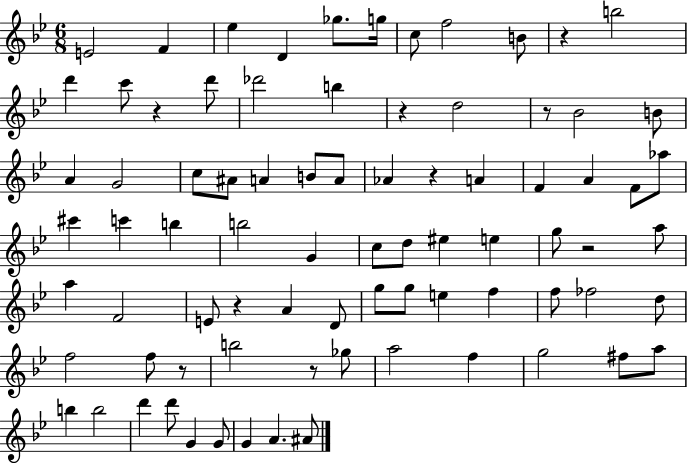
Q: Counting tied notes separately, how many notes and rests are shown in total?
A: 81